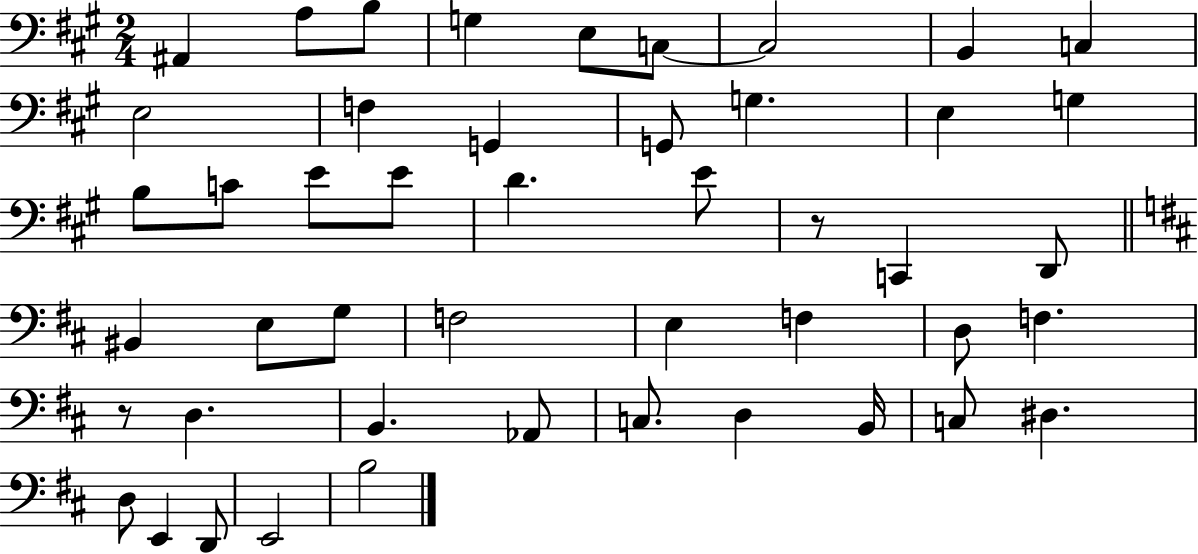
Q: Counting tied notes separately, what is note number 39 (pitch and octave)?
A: C3